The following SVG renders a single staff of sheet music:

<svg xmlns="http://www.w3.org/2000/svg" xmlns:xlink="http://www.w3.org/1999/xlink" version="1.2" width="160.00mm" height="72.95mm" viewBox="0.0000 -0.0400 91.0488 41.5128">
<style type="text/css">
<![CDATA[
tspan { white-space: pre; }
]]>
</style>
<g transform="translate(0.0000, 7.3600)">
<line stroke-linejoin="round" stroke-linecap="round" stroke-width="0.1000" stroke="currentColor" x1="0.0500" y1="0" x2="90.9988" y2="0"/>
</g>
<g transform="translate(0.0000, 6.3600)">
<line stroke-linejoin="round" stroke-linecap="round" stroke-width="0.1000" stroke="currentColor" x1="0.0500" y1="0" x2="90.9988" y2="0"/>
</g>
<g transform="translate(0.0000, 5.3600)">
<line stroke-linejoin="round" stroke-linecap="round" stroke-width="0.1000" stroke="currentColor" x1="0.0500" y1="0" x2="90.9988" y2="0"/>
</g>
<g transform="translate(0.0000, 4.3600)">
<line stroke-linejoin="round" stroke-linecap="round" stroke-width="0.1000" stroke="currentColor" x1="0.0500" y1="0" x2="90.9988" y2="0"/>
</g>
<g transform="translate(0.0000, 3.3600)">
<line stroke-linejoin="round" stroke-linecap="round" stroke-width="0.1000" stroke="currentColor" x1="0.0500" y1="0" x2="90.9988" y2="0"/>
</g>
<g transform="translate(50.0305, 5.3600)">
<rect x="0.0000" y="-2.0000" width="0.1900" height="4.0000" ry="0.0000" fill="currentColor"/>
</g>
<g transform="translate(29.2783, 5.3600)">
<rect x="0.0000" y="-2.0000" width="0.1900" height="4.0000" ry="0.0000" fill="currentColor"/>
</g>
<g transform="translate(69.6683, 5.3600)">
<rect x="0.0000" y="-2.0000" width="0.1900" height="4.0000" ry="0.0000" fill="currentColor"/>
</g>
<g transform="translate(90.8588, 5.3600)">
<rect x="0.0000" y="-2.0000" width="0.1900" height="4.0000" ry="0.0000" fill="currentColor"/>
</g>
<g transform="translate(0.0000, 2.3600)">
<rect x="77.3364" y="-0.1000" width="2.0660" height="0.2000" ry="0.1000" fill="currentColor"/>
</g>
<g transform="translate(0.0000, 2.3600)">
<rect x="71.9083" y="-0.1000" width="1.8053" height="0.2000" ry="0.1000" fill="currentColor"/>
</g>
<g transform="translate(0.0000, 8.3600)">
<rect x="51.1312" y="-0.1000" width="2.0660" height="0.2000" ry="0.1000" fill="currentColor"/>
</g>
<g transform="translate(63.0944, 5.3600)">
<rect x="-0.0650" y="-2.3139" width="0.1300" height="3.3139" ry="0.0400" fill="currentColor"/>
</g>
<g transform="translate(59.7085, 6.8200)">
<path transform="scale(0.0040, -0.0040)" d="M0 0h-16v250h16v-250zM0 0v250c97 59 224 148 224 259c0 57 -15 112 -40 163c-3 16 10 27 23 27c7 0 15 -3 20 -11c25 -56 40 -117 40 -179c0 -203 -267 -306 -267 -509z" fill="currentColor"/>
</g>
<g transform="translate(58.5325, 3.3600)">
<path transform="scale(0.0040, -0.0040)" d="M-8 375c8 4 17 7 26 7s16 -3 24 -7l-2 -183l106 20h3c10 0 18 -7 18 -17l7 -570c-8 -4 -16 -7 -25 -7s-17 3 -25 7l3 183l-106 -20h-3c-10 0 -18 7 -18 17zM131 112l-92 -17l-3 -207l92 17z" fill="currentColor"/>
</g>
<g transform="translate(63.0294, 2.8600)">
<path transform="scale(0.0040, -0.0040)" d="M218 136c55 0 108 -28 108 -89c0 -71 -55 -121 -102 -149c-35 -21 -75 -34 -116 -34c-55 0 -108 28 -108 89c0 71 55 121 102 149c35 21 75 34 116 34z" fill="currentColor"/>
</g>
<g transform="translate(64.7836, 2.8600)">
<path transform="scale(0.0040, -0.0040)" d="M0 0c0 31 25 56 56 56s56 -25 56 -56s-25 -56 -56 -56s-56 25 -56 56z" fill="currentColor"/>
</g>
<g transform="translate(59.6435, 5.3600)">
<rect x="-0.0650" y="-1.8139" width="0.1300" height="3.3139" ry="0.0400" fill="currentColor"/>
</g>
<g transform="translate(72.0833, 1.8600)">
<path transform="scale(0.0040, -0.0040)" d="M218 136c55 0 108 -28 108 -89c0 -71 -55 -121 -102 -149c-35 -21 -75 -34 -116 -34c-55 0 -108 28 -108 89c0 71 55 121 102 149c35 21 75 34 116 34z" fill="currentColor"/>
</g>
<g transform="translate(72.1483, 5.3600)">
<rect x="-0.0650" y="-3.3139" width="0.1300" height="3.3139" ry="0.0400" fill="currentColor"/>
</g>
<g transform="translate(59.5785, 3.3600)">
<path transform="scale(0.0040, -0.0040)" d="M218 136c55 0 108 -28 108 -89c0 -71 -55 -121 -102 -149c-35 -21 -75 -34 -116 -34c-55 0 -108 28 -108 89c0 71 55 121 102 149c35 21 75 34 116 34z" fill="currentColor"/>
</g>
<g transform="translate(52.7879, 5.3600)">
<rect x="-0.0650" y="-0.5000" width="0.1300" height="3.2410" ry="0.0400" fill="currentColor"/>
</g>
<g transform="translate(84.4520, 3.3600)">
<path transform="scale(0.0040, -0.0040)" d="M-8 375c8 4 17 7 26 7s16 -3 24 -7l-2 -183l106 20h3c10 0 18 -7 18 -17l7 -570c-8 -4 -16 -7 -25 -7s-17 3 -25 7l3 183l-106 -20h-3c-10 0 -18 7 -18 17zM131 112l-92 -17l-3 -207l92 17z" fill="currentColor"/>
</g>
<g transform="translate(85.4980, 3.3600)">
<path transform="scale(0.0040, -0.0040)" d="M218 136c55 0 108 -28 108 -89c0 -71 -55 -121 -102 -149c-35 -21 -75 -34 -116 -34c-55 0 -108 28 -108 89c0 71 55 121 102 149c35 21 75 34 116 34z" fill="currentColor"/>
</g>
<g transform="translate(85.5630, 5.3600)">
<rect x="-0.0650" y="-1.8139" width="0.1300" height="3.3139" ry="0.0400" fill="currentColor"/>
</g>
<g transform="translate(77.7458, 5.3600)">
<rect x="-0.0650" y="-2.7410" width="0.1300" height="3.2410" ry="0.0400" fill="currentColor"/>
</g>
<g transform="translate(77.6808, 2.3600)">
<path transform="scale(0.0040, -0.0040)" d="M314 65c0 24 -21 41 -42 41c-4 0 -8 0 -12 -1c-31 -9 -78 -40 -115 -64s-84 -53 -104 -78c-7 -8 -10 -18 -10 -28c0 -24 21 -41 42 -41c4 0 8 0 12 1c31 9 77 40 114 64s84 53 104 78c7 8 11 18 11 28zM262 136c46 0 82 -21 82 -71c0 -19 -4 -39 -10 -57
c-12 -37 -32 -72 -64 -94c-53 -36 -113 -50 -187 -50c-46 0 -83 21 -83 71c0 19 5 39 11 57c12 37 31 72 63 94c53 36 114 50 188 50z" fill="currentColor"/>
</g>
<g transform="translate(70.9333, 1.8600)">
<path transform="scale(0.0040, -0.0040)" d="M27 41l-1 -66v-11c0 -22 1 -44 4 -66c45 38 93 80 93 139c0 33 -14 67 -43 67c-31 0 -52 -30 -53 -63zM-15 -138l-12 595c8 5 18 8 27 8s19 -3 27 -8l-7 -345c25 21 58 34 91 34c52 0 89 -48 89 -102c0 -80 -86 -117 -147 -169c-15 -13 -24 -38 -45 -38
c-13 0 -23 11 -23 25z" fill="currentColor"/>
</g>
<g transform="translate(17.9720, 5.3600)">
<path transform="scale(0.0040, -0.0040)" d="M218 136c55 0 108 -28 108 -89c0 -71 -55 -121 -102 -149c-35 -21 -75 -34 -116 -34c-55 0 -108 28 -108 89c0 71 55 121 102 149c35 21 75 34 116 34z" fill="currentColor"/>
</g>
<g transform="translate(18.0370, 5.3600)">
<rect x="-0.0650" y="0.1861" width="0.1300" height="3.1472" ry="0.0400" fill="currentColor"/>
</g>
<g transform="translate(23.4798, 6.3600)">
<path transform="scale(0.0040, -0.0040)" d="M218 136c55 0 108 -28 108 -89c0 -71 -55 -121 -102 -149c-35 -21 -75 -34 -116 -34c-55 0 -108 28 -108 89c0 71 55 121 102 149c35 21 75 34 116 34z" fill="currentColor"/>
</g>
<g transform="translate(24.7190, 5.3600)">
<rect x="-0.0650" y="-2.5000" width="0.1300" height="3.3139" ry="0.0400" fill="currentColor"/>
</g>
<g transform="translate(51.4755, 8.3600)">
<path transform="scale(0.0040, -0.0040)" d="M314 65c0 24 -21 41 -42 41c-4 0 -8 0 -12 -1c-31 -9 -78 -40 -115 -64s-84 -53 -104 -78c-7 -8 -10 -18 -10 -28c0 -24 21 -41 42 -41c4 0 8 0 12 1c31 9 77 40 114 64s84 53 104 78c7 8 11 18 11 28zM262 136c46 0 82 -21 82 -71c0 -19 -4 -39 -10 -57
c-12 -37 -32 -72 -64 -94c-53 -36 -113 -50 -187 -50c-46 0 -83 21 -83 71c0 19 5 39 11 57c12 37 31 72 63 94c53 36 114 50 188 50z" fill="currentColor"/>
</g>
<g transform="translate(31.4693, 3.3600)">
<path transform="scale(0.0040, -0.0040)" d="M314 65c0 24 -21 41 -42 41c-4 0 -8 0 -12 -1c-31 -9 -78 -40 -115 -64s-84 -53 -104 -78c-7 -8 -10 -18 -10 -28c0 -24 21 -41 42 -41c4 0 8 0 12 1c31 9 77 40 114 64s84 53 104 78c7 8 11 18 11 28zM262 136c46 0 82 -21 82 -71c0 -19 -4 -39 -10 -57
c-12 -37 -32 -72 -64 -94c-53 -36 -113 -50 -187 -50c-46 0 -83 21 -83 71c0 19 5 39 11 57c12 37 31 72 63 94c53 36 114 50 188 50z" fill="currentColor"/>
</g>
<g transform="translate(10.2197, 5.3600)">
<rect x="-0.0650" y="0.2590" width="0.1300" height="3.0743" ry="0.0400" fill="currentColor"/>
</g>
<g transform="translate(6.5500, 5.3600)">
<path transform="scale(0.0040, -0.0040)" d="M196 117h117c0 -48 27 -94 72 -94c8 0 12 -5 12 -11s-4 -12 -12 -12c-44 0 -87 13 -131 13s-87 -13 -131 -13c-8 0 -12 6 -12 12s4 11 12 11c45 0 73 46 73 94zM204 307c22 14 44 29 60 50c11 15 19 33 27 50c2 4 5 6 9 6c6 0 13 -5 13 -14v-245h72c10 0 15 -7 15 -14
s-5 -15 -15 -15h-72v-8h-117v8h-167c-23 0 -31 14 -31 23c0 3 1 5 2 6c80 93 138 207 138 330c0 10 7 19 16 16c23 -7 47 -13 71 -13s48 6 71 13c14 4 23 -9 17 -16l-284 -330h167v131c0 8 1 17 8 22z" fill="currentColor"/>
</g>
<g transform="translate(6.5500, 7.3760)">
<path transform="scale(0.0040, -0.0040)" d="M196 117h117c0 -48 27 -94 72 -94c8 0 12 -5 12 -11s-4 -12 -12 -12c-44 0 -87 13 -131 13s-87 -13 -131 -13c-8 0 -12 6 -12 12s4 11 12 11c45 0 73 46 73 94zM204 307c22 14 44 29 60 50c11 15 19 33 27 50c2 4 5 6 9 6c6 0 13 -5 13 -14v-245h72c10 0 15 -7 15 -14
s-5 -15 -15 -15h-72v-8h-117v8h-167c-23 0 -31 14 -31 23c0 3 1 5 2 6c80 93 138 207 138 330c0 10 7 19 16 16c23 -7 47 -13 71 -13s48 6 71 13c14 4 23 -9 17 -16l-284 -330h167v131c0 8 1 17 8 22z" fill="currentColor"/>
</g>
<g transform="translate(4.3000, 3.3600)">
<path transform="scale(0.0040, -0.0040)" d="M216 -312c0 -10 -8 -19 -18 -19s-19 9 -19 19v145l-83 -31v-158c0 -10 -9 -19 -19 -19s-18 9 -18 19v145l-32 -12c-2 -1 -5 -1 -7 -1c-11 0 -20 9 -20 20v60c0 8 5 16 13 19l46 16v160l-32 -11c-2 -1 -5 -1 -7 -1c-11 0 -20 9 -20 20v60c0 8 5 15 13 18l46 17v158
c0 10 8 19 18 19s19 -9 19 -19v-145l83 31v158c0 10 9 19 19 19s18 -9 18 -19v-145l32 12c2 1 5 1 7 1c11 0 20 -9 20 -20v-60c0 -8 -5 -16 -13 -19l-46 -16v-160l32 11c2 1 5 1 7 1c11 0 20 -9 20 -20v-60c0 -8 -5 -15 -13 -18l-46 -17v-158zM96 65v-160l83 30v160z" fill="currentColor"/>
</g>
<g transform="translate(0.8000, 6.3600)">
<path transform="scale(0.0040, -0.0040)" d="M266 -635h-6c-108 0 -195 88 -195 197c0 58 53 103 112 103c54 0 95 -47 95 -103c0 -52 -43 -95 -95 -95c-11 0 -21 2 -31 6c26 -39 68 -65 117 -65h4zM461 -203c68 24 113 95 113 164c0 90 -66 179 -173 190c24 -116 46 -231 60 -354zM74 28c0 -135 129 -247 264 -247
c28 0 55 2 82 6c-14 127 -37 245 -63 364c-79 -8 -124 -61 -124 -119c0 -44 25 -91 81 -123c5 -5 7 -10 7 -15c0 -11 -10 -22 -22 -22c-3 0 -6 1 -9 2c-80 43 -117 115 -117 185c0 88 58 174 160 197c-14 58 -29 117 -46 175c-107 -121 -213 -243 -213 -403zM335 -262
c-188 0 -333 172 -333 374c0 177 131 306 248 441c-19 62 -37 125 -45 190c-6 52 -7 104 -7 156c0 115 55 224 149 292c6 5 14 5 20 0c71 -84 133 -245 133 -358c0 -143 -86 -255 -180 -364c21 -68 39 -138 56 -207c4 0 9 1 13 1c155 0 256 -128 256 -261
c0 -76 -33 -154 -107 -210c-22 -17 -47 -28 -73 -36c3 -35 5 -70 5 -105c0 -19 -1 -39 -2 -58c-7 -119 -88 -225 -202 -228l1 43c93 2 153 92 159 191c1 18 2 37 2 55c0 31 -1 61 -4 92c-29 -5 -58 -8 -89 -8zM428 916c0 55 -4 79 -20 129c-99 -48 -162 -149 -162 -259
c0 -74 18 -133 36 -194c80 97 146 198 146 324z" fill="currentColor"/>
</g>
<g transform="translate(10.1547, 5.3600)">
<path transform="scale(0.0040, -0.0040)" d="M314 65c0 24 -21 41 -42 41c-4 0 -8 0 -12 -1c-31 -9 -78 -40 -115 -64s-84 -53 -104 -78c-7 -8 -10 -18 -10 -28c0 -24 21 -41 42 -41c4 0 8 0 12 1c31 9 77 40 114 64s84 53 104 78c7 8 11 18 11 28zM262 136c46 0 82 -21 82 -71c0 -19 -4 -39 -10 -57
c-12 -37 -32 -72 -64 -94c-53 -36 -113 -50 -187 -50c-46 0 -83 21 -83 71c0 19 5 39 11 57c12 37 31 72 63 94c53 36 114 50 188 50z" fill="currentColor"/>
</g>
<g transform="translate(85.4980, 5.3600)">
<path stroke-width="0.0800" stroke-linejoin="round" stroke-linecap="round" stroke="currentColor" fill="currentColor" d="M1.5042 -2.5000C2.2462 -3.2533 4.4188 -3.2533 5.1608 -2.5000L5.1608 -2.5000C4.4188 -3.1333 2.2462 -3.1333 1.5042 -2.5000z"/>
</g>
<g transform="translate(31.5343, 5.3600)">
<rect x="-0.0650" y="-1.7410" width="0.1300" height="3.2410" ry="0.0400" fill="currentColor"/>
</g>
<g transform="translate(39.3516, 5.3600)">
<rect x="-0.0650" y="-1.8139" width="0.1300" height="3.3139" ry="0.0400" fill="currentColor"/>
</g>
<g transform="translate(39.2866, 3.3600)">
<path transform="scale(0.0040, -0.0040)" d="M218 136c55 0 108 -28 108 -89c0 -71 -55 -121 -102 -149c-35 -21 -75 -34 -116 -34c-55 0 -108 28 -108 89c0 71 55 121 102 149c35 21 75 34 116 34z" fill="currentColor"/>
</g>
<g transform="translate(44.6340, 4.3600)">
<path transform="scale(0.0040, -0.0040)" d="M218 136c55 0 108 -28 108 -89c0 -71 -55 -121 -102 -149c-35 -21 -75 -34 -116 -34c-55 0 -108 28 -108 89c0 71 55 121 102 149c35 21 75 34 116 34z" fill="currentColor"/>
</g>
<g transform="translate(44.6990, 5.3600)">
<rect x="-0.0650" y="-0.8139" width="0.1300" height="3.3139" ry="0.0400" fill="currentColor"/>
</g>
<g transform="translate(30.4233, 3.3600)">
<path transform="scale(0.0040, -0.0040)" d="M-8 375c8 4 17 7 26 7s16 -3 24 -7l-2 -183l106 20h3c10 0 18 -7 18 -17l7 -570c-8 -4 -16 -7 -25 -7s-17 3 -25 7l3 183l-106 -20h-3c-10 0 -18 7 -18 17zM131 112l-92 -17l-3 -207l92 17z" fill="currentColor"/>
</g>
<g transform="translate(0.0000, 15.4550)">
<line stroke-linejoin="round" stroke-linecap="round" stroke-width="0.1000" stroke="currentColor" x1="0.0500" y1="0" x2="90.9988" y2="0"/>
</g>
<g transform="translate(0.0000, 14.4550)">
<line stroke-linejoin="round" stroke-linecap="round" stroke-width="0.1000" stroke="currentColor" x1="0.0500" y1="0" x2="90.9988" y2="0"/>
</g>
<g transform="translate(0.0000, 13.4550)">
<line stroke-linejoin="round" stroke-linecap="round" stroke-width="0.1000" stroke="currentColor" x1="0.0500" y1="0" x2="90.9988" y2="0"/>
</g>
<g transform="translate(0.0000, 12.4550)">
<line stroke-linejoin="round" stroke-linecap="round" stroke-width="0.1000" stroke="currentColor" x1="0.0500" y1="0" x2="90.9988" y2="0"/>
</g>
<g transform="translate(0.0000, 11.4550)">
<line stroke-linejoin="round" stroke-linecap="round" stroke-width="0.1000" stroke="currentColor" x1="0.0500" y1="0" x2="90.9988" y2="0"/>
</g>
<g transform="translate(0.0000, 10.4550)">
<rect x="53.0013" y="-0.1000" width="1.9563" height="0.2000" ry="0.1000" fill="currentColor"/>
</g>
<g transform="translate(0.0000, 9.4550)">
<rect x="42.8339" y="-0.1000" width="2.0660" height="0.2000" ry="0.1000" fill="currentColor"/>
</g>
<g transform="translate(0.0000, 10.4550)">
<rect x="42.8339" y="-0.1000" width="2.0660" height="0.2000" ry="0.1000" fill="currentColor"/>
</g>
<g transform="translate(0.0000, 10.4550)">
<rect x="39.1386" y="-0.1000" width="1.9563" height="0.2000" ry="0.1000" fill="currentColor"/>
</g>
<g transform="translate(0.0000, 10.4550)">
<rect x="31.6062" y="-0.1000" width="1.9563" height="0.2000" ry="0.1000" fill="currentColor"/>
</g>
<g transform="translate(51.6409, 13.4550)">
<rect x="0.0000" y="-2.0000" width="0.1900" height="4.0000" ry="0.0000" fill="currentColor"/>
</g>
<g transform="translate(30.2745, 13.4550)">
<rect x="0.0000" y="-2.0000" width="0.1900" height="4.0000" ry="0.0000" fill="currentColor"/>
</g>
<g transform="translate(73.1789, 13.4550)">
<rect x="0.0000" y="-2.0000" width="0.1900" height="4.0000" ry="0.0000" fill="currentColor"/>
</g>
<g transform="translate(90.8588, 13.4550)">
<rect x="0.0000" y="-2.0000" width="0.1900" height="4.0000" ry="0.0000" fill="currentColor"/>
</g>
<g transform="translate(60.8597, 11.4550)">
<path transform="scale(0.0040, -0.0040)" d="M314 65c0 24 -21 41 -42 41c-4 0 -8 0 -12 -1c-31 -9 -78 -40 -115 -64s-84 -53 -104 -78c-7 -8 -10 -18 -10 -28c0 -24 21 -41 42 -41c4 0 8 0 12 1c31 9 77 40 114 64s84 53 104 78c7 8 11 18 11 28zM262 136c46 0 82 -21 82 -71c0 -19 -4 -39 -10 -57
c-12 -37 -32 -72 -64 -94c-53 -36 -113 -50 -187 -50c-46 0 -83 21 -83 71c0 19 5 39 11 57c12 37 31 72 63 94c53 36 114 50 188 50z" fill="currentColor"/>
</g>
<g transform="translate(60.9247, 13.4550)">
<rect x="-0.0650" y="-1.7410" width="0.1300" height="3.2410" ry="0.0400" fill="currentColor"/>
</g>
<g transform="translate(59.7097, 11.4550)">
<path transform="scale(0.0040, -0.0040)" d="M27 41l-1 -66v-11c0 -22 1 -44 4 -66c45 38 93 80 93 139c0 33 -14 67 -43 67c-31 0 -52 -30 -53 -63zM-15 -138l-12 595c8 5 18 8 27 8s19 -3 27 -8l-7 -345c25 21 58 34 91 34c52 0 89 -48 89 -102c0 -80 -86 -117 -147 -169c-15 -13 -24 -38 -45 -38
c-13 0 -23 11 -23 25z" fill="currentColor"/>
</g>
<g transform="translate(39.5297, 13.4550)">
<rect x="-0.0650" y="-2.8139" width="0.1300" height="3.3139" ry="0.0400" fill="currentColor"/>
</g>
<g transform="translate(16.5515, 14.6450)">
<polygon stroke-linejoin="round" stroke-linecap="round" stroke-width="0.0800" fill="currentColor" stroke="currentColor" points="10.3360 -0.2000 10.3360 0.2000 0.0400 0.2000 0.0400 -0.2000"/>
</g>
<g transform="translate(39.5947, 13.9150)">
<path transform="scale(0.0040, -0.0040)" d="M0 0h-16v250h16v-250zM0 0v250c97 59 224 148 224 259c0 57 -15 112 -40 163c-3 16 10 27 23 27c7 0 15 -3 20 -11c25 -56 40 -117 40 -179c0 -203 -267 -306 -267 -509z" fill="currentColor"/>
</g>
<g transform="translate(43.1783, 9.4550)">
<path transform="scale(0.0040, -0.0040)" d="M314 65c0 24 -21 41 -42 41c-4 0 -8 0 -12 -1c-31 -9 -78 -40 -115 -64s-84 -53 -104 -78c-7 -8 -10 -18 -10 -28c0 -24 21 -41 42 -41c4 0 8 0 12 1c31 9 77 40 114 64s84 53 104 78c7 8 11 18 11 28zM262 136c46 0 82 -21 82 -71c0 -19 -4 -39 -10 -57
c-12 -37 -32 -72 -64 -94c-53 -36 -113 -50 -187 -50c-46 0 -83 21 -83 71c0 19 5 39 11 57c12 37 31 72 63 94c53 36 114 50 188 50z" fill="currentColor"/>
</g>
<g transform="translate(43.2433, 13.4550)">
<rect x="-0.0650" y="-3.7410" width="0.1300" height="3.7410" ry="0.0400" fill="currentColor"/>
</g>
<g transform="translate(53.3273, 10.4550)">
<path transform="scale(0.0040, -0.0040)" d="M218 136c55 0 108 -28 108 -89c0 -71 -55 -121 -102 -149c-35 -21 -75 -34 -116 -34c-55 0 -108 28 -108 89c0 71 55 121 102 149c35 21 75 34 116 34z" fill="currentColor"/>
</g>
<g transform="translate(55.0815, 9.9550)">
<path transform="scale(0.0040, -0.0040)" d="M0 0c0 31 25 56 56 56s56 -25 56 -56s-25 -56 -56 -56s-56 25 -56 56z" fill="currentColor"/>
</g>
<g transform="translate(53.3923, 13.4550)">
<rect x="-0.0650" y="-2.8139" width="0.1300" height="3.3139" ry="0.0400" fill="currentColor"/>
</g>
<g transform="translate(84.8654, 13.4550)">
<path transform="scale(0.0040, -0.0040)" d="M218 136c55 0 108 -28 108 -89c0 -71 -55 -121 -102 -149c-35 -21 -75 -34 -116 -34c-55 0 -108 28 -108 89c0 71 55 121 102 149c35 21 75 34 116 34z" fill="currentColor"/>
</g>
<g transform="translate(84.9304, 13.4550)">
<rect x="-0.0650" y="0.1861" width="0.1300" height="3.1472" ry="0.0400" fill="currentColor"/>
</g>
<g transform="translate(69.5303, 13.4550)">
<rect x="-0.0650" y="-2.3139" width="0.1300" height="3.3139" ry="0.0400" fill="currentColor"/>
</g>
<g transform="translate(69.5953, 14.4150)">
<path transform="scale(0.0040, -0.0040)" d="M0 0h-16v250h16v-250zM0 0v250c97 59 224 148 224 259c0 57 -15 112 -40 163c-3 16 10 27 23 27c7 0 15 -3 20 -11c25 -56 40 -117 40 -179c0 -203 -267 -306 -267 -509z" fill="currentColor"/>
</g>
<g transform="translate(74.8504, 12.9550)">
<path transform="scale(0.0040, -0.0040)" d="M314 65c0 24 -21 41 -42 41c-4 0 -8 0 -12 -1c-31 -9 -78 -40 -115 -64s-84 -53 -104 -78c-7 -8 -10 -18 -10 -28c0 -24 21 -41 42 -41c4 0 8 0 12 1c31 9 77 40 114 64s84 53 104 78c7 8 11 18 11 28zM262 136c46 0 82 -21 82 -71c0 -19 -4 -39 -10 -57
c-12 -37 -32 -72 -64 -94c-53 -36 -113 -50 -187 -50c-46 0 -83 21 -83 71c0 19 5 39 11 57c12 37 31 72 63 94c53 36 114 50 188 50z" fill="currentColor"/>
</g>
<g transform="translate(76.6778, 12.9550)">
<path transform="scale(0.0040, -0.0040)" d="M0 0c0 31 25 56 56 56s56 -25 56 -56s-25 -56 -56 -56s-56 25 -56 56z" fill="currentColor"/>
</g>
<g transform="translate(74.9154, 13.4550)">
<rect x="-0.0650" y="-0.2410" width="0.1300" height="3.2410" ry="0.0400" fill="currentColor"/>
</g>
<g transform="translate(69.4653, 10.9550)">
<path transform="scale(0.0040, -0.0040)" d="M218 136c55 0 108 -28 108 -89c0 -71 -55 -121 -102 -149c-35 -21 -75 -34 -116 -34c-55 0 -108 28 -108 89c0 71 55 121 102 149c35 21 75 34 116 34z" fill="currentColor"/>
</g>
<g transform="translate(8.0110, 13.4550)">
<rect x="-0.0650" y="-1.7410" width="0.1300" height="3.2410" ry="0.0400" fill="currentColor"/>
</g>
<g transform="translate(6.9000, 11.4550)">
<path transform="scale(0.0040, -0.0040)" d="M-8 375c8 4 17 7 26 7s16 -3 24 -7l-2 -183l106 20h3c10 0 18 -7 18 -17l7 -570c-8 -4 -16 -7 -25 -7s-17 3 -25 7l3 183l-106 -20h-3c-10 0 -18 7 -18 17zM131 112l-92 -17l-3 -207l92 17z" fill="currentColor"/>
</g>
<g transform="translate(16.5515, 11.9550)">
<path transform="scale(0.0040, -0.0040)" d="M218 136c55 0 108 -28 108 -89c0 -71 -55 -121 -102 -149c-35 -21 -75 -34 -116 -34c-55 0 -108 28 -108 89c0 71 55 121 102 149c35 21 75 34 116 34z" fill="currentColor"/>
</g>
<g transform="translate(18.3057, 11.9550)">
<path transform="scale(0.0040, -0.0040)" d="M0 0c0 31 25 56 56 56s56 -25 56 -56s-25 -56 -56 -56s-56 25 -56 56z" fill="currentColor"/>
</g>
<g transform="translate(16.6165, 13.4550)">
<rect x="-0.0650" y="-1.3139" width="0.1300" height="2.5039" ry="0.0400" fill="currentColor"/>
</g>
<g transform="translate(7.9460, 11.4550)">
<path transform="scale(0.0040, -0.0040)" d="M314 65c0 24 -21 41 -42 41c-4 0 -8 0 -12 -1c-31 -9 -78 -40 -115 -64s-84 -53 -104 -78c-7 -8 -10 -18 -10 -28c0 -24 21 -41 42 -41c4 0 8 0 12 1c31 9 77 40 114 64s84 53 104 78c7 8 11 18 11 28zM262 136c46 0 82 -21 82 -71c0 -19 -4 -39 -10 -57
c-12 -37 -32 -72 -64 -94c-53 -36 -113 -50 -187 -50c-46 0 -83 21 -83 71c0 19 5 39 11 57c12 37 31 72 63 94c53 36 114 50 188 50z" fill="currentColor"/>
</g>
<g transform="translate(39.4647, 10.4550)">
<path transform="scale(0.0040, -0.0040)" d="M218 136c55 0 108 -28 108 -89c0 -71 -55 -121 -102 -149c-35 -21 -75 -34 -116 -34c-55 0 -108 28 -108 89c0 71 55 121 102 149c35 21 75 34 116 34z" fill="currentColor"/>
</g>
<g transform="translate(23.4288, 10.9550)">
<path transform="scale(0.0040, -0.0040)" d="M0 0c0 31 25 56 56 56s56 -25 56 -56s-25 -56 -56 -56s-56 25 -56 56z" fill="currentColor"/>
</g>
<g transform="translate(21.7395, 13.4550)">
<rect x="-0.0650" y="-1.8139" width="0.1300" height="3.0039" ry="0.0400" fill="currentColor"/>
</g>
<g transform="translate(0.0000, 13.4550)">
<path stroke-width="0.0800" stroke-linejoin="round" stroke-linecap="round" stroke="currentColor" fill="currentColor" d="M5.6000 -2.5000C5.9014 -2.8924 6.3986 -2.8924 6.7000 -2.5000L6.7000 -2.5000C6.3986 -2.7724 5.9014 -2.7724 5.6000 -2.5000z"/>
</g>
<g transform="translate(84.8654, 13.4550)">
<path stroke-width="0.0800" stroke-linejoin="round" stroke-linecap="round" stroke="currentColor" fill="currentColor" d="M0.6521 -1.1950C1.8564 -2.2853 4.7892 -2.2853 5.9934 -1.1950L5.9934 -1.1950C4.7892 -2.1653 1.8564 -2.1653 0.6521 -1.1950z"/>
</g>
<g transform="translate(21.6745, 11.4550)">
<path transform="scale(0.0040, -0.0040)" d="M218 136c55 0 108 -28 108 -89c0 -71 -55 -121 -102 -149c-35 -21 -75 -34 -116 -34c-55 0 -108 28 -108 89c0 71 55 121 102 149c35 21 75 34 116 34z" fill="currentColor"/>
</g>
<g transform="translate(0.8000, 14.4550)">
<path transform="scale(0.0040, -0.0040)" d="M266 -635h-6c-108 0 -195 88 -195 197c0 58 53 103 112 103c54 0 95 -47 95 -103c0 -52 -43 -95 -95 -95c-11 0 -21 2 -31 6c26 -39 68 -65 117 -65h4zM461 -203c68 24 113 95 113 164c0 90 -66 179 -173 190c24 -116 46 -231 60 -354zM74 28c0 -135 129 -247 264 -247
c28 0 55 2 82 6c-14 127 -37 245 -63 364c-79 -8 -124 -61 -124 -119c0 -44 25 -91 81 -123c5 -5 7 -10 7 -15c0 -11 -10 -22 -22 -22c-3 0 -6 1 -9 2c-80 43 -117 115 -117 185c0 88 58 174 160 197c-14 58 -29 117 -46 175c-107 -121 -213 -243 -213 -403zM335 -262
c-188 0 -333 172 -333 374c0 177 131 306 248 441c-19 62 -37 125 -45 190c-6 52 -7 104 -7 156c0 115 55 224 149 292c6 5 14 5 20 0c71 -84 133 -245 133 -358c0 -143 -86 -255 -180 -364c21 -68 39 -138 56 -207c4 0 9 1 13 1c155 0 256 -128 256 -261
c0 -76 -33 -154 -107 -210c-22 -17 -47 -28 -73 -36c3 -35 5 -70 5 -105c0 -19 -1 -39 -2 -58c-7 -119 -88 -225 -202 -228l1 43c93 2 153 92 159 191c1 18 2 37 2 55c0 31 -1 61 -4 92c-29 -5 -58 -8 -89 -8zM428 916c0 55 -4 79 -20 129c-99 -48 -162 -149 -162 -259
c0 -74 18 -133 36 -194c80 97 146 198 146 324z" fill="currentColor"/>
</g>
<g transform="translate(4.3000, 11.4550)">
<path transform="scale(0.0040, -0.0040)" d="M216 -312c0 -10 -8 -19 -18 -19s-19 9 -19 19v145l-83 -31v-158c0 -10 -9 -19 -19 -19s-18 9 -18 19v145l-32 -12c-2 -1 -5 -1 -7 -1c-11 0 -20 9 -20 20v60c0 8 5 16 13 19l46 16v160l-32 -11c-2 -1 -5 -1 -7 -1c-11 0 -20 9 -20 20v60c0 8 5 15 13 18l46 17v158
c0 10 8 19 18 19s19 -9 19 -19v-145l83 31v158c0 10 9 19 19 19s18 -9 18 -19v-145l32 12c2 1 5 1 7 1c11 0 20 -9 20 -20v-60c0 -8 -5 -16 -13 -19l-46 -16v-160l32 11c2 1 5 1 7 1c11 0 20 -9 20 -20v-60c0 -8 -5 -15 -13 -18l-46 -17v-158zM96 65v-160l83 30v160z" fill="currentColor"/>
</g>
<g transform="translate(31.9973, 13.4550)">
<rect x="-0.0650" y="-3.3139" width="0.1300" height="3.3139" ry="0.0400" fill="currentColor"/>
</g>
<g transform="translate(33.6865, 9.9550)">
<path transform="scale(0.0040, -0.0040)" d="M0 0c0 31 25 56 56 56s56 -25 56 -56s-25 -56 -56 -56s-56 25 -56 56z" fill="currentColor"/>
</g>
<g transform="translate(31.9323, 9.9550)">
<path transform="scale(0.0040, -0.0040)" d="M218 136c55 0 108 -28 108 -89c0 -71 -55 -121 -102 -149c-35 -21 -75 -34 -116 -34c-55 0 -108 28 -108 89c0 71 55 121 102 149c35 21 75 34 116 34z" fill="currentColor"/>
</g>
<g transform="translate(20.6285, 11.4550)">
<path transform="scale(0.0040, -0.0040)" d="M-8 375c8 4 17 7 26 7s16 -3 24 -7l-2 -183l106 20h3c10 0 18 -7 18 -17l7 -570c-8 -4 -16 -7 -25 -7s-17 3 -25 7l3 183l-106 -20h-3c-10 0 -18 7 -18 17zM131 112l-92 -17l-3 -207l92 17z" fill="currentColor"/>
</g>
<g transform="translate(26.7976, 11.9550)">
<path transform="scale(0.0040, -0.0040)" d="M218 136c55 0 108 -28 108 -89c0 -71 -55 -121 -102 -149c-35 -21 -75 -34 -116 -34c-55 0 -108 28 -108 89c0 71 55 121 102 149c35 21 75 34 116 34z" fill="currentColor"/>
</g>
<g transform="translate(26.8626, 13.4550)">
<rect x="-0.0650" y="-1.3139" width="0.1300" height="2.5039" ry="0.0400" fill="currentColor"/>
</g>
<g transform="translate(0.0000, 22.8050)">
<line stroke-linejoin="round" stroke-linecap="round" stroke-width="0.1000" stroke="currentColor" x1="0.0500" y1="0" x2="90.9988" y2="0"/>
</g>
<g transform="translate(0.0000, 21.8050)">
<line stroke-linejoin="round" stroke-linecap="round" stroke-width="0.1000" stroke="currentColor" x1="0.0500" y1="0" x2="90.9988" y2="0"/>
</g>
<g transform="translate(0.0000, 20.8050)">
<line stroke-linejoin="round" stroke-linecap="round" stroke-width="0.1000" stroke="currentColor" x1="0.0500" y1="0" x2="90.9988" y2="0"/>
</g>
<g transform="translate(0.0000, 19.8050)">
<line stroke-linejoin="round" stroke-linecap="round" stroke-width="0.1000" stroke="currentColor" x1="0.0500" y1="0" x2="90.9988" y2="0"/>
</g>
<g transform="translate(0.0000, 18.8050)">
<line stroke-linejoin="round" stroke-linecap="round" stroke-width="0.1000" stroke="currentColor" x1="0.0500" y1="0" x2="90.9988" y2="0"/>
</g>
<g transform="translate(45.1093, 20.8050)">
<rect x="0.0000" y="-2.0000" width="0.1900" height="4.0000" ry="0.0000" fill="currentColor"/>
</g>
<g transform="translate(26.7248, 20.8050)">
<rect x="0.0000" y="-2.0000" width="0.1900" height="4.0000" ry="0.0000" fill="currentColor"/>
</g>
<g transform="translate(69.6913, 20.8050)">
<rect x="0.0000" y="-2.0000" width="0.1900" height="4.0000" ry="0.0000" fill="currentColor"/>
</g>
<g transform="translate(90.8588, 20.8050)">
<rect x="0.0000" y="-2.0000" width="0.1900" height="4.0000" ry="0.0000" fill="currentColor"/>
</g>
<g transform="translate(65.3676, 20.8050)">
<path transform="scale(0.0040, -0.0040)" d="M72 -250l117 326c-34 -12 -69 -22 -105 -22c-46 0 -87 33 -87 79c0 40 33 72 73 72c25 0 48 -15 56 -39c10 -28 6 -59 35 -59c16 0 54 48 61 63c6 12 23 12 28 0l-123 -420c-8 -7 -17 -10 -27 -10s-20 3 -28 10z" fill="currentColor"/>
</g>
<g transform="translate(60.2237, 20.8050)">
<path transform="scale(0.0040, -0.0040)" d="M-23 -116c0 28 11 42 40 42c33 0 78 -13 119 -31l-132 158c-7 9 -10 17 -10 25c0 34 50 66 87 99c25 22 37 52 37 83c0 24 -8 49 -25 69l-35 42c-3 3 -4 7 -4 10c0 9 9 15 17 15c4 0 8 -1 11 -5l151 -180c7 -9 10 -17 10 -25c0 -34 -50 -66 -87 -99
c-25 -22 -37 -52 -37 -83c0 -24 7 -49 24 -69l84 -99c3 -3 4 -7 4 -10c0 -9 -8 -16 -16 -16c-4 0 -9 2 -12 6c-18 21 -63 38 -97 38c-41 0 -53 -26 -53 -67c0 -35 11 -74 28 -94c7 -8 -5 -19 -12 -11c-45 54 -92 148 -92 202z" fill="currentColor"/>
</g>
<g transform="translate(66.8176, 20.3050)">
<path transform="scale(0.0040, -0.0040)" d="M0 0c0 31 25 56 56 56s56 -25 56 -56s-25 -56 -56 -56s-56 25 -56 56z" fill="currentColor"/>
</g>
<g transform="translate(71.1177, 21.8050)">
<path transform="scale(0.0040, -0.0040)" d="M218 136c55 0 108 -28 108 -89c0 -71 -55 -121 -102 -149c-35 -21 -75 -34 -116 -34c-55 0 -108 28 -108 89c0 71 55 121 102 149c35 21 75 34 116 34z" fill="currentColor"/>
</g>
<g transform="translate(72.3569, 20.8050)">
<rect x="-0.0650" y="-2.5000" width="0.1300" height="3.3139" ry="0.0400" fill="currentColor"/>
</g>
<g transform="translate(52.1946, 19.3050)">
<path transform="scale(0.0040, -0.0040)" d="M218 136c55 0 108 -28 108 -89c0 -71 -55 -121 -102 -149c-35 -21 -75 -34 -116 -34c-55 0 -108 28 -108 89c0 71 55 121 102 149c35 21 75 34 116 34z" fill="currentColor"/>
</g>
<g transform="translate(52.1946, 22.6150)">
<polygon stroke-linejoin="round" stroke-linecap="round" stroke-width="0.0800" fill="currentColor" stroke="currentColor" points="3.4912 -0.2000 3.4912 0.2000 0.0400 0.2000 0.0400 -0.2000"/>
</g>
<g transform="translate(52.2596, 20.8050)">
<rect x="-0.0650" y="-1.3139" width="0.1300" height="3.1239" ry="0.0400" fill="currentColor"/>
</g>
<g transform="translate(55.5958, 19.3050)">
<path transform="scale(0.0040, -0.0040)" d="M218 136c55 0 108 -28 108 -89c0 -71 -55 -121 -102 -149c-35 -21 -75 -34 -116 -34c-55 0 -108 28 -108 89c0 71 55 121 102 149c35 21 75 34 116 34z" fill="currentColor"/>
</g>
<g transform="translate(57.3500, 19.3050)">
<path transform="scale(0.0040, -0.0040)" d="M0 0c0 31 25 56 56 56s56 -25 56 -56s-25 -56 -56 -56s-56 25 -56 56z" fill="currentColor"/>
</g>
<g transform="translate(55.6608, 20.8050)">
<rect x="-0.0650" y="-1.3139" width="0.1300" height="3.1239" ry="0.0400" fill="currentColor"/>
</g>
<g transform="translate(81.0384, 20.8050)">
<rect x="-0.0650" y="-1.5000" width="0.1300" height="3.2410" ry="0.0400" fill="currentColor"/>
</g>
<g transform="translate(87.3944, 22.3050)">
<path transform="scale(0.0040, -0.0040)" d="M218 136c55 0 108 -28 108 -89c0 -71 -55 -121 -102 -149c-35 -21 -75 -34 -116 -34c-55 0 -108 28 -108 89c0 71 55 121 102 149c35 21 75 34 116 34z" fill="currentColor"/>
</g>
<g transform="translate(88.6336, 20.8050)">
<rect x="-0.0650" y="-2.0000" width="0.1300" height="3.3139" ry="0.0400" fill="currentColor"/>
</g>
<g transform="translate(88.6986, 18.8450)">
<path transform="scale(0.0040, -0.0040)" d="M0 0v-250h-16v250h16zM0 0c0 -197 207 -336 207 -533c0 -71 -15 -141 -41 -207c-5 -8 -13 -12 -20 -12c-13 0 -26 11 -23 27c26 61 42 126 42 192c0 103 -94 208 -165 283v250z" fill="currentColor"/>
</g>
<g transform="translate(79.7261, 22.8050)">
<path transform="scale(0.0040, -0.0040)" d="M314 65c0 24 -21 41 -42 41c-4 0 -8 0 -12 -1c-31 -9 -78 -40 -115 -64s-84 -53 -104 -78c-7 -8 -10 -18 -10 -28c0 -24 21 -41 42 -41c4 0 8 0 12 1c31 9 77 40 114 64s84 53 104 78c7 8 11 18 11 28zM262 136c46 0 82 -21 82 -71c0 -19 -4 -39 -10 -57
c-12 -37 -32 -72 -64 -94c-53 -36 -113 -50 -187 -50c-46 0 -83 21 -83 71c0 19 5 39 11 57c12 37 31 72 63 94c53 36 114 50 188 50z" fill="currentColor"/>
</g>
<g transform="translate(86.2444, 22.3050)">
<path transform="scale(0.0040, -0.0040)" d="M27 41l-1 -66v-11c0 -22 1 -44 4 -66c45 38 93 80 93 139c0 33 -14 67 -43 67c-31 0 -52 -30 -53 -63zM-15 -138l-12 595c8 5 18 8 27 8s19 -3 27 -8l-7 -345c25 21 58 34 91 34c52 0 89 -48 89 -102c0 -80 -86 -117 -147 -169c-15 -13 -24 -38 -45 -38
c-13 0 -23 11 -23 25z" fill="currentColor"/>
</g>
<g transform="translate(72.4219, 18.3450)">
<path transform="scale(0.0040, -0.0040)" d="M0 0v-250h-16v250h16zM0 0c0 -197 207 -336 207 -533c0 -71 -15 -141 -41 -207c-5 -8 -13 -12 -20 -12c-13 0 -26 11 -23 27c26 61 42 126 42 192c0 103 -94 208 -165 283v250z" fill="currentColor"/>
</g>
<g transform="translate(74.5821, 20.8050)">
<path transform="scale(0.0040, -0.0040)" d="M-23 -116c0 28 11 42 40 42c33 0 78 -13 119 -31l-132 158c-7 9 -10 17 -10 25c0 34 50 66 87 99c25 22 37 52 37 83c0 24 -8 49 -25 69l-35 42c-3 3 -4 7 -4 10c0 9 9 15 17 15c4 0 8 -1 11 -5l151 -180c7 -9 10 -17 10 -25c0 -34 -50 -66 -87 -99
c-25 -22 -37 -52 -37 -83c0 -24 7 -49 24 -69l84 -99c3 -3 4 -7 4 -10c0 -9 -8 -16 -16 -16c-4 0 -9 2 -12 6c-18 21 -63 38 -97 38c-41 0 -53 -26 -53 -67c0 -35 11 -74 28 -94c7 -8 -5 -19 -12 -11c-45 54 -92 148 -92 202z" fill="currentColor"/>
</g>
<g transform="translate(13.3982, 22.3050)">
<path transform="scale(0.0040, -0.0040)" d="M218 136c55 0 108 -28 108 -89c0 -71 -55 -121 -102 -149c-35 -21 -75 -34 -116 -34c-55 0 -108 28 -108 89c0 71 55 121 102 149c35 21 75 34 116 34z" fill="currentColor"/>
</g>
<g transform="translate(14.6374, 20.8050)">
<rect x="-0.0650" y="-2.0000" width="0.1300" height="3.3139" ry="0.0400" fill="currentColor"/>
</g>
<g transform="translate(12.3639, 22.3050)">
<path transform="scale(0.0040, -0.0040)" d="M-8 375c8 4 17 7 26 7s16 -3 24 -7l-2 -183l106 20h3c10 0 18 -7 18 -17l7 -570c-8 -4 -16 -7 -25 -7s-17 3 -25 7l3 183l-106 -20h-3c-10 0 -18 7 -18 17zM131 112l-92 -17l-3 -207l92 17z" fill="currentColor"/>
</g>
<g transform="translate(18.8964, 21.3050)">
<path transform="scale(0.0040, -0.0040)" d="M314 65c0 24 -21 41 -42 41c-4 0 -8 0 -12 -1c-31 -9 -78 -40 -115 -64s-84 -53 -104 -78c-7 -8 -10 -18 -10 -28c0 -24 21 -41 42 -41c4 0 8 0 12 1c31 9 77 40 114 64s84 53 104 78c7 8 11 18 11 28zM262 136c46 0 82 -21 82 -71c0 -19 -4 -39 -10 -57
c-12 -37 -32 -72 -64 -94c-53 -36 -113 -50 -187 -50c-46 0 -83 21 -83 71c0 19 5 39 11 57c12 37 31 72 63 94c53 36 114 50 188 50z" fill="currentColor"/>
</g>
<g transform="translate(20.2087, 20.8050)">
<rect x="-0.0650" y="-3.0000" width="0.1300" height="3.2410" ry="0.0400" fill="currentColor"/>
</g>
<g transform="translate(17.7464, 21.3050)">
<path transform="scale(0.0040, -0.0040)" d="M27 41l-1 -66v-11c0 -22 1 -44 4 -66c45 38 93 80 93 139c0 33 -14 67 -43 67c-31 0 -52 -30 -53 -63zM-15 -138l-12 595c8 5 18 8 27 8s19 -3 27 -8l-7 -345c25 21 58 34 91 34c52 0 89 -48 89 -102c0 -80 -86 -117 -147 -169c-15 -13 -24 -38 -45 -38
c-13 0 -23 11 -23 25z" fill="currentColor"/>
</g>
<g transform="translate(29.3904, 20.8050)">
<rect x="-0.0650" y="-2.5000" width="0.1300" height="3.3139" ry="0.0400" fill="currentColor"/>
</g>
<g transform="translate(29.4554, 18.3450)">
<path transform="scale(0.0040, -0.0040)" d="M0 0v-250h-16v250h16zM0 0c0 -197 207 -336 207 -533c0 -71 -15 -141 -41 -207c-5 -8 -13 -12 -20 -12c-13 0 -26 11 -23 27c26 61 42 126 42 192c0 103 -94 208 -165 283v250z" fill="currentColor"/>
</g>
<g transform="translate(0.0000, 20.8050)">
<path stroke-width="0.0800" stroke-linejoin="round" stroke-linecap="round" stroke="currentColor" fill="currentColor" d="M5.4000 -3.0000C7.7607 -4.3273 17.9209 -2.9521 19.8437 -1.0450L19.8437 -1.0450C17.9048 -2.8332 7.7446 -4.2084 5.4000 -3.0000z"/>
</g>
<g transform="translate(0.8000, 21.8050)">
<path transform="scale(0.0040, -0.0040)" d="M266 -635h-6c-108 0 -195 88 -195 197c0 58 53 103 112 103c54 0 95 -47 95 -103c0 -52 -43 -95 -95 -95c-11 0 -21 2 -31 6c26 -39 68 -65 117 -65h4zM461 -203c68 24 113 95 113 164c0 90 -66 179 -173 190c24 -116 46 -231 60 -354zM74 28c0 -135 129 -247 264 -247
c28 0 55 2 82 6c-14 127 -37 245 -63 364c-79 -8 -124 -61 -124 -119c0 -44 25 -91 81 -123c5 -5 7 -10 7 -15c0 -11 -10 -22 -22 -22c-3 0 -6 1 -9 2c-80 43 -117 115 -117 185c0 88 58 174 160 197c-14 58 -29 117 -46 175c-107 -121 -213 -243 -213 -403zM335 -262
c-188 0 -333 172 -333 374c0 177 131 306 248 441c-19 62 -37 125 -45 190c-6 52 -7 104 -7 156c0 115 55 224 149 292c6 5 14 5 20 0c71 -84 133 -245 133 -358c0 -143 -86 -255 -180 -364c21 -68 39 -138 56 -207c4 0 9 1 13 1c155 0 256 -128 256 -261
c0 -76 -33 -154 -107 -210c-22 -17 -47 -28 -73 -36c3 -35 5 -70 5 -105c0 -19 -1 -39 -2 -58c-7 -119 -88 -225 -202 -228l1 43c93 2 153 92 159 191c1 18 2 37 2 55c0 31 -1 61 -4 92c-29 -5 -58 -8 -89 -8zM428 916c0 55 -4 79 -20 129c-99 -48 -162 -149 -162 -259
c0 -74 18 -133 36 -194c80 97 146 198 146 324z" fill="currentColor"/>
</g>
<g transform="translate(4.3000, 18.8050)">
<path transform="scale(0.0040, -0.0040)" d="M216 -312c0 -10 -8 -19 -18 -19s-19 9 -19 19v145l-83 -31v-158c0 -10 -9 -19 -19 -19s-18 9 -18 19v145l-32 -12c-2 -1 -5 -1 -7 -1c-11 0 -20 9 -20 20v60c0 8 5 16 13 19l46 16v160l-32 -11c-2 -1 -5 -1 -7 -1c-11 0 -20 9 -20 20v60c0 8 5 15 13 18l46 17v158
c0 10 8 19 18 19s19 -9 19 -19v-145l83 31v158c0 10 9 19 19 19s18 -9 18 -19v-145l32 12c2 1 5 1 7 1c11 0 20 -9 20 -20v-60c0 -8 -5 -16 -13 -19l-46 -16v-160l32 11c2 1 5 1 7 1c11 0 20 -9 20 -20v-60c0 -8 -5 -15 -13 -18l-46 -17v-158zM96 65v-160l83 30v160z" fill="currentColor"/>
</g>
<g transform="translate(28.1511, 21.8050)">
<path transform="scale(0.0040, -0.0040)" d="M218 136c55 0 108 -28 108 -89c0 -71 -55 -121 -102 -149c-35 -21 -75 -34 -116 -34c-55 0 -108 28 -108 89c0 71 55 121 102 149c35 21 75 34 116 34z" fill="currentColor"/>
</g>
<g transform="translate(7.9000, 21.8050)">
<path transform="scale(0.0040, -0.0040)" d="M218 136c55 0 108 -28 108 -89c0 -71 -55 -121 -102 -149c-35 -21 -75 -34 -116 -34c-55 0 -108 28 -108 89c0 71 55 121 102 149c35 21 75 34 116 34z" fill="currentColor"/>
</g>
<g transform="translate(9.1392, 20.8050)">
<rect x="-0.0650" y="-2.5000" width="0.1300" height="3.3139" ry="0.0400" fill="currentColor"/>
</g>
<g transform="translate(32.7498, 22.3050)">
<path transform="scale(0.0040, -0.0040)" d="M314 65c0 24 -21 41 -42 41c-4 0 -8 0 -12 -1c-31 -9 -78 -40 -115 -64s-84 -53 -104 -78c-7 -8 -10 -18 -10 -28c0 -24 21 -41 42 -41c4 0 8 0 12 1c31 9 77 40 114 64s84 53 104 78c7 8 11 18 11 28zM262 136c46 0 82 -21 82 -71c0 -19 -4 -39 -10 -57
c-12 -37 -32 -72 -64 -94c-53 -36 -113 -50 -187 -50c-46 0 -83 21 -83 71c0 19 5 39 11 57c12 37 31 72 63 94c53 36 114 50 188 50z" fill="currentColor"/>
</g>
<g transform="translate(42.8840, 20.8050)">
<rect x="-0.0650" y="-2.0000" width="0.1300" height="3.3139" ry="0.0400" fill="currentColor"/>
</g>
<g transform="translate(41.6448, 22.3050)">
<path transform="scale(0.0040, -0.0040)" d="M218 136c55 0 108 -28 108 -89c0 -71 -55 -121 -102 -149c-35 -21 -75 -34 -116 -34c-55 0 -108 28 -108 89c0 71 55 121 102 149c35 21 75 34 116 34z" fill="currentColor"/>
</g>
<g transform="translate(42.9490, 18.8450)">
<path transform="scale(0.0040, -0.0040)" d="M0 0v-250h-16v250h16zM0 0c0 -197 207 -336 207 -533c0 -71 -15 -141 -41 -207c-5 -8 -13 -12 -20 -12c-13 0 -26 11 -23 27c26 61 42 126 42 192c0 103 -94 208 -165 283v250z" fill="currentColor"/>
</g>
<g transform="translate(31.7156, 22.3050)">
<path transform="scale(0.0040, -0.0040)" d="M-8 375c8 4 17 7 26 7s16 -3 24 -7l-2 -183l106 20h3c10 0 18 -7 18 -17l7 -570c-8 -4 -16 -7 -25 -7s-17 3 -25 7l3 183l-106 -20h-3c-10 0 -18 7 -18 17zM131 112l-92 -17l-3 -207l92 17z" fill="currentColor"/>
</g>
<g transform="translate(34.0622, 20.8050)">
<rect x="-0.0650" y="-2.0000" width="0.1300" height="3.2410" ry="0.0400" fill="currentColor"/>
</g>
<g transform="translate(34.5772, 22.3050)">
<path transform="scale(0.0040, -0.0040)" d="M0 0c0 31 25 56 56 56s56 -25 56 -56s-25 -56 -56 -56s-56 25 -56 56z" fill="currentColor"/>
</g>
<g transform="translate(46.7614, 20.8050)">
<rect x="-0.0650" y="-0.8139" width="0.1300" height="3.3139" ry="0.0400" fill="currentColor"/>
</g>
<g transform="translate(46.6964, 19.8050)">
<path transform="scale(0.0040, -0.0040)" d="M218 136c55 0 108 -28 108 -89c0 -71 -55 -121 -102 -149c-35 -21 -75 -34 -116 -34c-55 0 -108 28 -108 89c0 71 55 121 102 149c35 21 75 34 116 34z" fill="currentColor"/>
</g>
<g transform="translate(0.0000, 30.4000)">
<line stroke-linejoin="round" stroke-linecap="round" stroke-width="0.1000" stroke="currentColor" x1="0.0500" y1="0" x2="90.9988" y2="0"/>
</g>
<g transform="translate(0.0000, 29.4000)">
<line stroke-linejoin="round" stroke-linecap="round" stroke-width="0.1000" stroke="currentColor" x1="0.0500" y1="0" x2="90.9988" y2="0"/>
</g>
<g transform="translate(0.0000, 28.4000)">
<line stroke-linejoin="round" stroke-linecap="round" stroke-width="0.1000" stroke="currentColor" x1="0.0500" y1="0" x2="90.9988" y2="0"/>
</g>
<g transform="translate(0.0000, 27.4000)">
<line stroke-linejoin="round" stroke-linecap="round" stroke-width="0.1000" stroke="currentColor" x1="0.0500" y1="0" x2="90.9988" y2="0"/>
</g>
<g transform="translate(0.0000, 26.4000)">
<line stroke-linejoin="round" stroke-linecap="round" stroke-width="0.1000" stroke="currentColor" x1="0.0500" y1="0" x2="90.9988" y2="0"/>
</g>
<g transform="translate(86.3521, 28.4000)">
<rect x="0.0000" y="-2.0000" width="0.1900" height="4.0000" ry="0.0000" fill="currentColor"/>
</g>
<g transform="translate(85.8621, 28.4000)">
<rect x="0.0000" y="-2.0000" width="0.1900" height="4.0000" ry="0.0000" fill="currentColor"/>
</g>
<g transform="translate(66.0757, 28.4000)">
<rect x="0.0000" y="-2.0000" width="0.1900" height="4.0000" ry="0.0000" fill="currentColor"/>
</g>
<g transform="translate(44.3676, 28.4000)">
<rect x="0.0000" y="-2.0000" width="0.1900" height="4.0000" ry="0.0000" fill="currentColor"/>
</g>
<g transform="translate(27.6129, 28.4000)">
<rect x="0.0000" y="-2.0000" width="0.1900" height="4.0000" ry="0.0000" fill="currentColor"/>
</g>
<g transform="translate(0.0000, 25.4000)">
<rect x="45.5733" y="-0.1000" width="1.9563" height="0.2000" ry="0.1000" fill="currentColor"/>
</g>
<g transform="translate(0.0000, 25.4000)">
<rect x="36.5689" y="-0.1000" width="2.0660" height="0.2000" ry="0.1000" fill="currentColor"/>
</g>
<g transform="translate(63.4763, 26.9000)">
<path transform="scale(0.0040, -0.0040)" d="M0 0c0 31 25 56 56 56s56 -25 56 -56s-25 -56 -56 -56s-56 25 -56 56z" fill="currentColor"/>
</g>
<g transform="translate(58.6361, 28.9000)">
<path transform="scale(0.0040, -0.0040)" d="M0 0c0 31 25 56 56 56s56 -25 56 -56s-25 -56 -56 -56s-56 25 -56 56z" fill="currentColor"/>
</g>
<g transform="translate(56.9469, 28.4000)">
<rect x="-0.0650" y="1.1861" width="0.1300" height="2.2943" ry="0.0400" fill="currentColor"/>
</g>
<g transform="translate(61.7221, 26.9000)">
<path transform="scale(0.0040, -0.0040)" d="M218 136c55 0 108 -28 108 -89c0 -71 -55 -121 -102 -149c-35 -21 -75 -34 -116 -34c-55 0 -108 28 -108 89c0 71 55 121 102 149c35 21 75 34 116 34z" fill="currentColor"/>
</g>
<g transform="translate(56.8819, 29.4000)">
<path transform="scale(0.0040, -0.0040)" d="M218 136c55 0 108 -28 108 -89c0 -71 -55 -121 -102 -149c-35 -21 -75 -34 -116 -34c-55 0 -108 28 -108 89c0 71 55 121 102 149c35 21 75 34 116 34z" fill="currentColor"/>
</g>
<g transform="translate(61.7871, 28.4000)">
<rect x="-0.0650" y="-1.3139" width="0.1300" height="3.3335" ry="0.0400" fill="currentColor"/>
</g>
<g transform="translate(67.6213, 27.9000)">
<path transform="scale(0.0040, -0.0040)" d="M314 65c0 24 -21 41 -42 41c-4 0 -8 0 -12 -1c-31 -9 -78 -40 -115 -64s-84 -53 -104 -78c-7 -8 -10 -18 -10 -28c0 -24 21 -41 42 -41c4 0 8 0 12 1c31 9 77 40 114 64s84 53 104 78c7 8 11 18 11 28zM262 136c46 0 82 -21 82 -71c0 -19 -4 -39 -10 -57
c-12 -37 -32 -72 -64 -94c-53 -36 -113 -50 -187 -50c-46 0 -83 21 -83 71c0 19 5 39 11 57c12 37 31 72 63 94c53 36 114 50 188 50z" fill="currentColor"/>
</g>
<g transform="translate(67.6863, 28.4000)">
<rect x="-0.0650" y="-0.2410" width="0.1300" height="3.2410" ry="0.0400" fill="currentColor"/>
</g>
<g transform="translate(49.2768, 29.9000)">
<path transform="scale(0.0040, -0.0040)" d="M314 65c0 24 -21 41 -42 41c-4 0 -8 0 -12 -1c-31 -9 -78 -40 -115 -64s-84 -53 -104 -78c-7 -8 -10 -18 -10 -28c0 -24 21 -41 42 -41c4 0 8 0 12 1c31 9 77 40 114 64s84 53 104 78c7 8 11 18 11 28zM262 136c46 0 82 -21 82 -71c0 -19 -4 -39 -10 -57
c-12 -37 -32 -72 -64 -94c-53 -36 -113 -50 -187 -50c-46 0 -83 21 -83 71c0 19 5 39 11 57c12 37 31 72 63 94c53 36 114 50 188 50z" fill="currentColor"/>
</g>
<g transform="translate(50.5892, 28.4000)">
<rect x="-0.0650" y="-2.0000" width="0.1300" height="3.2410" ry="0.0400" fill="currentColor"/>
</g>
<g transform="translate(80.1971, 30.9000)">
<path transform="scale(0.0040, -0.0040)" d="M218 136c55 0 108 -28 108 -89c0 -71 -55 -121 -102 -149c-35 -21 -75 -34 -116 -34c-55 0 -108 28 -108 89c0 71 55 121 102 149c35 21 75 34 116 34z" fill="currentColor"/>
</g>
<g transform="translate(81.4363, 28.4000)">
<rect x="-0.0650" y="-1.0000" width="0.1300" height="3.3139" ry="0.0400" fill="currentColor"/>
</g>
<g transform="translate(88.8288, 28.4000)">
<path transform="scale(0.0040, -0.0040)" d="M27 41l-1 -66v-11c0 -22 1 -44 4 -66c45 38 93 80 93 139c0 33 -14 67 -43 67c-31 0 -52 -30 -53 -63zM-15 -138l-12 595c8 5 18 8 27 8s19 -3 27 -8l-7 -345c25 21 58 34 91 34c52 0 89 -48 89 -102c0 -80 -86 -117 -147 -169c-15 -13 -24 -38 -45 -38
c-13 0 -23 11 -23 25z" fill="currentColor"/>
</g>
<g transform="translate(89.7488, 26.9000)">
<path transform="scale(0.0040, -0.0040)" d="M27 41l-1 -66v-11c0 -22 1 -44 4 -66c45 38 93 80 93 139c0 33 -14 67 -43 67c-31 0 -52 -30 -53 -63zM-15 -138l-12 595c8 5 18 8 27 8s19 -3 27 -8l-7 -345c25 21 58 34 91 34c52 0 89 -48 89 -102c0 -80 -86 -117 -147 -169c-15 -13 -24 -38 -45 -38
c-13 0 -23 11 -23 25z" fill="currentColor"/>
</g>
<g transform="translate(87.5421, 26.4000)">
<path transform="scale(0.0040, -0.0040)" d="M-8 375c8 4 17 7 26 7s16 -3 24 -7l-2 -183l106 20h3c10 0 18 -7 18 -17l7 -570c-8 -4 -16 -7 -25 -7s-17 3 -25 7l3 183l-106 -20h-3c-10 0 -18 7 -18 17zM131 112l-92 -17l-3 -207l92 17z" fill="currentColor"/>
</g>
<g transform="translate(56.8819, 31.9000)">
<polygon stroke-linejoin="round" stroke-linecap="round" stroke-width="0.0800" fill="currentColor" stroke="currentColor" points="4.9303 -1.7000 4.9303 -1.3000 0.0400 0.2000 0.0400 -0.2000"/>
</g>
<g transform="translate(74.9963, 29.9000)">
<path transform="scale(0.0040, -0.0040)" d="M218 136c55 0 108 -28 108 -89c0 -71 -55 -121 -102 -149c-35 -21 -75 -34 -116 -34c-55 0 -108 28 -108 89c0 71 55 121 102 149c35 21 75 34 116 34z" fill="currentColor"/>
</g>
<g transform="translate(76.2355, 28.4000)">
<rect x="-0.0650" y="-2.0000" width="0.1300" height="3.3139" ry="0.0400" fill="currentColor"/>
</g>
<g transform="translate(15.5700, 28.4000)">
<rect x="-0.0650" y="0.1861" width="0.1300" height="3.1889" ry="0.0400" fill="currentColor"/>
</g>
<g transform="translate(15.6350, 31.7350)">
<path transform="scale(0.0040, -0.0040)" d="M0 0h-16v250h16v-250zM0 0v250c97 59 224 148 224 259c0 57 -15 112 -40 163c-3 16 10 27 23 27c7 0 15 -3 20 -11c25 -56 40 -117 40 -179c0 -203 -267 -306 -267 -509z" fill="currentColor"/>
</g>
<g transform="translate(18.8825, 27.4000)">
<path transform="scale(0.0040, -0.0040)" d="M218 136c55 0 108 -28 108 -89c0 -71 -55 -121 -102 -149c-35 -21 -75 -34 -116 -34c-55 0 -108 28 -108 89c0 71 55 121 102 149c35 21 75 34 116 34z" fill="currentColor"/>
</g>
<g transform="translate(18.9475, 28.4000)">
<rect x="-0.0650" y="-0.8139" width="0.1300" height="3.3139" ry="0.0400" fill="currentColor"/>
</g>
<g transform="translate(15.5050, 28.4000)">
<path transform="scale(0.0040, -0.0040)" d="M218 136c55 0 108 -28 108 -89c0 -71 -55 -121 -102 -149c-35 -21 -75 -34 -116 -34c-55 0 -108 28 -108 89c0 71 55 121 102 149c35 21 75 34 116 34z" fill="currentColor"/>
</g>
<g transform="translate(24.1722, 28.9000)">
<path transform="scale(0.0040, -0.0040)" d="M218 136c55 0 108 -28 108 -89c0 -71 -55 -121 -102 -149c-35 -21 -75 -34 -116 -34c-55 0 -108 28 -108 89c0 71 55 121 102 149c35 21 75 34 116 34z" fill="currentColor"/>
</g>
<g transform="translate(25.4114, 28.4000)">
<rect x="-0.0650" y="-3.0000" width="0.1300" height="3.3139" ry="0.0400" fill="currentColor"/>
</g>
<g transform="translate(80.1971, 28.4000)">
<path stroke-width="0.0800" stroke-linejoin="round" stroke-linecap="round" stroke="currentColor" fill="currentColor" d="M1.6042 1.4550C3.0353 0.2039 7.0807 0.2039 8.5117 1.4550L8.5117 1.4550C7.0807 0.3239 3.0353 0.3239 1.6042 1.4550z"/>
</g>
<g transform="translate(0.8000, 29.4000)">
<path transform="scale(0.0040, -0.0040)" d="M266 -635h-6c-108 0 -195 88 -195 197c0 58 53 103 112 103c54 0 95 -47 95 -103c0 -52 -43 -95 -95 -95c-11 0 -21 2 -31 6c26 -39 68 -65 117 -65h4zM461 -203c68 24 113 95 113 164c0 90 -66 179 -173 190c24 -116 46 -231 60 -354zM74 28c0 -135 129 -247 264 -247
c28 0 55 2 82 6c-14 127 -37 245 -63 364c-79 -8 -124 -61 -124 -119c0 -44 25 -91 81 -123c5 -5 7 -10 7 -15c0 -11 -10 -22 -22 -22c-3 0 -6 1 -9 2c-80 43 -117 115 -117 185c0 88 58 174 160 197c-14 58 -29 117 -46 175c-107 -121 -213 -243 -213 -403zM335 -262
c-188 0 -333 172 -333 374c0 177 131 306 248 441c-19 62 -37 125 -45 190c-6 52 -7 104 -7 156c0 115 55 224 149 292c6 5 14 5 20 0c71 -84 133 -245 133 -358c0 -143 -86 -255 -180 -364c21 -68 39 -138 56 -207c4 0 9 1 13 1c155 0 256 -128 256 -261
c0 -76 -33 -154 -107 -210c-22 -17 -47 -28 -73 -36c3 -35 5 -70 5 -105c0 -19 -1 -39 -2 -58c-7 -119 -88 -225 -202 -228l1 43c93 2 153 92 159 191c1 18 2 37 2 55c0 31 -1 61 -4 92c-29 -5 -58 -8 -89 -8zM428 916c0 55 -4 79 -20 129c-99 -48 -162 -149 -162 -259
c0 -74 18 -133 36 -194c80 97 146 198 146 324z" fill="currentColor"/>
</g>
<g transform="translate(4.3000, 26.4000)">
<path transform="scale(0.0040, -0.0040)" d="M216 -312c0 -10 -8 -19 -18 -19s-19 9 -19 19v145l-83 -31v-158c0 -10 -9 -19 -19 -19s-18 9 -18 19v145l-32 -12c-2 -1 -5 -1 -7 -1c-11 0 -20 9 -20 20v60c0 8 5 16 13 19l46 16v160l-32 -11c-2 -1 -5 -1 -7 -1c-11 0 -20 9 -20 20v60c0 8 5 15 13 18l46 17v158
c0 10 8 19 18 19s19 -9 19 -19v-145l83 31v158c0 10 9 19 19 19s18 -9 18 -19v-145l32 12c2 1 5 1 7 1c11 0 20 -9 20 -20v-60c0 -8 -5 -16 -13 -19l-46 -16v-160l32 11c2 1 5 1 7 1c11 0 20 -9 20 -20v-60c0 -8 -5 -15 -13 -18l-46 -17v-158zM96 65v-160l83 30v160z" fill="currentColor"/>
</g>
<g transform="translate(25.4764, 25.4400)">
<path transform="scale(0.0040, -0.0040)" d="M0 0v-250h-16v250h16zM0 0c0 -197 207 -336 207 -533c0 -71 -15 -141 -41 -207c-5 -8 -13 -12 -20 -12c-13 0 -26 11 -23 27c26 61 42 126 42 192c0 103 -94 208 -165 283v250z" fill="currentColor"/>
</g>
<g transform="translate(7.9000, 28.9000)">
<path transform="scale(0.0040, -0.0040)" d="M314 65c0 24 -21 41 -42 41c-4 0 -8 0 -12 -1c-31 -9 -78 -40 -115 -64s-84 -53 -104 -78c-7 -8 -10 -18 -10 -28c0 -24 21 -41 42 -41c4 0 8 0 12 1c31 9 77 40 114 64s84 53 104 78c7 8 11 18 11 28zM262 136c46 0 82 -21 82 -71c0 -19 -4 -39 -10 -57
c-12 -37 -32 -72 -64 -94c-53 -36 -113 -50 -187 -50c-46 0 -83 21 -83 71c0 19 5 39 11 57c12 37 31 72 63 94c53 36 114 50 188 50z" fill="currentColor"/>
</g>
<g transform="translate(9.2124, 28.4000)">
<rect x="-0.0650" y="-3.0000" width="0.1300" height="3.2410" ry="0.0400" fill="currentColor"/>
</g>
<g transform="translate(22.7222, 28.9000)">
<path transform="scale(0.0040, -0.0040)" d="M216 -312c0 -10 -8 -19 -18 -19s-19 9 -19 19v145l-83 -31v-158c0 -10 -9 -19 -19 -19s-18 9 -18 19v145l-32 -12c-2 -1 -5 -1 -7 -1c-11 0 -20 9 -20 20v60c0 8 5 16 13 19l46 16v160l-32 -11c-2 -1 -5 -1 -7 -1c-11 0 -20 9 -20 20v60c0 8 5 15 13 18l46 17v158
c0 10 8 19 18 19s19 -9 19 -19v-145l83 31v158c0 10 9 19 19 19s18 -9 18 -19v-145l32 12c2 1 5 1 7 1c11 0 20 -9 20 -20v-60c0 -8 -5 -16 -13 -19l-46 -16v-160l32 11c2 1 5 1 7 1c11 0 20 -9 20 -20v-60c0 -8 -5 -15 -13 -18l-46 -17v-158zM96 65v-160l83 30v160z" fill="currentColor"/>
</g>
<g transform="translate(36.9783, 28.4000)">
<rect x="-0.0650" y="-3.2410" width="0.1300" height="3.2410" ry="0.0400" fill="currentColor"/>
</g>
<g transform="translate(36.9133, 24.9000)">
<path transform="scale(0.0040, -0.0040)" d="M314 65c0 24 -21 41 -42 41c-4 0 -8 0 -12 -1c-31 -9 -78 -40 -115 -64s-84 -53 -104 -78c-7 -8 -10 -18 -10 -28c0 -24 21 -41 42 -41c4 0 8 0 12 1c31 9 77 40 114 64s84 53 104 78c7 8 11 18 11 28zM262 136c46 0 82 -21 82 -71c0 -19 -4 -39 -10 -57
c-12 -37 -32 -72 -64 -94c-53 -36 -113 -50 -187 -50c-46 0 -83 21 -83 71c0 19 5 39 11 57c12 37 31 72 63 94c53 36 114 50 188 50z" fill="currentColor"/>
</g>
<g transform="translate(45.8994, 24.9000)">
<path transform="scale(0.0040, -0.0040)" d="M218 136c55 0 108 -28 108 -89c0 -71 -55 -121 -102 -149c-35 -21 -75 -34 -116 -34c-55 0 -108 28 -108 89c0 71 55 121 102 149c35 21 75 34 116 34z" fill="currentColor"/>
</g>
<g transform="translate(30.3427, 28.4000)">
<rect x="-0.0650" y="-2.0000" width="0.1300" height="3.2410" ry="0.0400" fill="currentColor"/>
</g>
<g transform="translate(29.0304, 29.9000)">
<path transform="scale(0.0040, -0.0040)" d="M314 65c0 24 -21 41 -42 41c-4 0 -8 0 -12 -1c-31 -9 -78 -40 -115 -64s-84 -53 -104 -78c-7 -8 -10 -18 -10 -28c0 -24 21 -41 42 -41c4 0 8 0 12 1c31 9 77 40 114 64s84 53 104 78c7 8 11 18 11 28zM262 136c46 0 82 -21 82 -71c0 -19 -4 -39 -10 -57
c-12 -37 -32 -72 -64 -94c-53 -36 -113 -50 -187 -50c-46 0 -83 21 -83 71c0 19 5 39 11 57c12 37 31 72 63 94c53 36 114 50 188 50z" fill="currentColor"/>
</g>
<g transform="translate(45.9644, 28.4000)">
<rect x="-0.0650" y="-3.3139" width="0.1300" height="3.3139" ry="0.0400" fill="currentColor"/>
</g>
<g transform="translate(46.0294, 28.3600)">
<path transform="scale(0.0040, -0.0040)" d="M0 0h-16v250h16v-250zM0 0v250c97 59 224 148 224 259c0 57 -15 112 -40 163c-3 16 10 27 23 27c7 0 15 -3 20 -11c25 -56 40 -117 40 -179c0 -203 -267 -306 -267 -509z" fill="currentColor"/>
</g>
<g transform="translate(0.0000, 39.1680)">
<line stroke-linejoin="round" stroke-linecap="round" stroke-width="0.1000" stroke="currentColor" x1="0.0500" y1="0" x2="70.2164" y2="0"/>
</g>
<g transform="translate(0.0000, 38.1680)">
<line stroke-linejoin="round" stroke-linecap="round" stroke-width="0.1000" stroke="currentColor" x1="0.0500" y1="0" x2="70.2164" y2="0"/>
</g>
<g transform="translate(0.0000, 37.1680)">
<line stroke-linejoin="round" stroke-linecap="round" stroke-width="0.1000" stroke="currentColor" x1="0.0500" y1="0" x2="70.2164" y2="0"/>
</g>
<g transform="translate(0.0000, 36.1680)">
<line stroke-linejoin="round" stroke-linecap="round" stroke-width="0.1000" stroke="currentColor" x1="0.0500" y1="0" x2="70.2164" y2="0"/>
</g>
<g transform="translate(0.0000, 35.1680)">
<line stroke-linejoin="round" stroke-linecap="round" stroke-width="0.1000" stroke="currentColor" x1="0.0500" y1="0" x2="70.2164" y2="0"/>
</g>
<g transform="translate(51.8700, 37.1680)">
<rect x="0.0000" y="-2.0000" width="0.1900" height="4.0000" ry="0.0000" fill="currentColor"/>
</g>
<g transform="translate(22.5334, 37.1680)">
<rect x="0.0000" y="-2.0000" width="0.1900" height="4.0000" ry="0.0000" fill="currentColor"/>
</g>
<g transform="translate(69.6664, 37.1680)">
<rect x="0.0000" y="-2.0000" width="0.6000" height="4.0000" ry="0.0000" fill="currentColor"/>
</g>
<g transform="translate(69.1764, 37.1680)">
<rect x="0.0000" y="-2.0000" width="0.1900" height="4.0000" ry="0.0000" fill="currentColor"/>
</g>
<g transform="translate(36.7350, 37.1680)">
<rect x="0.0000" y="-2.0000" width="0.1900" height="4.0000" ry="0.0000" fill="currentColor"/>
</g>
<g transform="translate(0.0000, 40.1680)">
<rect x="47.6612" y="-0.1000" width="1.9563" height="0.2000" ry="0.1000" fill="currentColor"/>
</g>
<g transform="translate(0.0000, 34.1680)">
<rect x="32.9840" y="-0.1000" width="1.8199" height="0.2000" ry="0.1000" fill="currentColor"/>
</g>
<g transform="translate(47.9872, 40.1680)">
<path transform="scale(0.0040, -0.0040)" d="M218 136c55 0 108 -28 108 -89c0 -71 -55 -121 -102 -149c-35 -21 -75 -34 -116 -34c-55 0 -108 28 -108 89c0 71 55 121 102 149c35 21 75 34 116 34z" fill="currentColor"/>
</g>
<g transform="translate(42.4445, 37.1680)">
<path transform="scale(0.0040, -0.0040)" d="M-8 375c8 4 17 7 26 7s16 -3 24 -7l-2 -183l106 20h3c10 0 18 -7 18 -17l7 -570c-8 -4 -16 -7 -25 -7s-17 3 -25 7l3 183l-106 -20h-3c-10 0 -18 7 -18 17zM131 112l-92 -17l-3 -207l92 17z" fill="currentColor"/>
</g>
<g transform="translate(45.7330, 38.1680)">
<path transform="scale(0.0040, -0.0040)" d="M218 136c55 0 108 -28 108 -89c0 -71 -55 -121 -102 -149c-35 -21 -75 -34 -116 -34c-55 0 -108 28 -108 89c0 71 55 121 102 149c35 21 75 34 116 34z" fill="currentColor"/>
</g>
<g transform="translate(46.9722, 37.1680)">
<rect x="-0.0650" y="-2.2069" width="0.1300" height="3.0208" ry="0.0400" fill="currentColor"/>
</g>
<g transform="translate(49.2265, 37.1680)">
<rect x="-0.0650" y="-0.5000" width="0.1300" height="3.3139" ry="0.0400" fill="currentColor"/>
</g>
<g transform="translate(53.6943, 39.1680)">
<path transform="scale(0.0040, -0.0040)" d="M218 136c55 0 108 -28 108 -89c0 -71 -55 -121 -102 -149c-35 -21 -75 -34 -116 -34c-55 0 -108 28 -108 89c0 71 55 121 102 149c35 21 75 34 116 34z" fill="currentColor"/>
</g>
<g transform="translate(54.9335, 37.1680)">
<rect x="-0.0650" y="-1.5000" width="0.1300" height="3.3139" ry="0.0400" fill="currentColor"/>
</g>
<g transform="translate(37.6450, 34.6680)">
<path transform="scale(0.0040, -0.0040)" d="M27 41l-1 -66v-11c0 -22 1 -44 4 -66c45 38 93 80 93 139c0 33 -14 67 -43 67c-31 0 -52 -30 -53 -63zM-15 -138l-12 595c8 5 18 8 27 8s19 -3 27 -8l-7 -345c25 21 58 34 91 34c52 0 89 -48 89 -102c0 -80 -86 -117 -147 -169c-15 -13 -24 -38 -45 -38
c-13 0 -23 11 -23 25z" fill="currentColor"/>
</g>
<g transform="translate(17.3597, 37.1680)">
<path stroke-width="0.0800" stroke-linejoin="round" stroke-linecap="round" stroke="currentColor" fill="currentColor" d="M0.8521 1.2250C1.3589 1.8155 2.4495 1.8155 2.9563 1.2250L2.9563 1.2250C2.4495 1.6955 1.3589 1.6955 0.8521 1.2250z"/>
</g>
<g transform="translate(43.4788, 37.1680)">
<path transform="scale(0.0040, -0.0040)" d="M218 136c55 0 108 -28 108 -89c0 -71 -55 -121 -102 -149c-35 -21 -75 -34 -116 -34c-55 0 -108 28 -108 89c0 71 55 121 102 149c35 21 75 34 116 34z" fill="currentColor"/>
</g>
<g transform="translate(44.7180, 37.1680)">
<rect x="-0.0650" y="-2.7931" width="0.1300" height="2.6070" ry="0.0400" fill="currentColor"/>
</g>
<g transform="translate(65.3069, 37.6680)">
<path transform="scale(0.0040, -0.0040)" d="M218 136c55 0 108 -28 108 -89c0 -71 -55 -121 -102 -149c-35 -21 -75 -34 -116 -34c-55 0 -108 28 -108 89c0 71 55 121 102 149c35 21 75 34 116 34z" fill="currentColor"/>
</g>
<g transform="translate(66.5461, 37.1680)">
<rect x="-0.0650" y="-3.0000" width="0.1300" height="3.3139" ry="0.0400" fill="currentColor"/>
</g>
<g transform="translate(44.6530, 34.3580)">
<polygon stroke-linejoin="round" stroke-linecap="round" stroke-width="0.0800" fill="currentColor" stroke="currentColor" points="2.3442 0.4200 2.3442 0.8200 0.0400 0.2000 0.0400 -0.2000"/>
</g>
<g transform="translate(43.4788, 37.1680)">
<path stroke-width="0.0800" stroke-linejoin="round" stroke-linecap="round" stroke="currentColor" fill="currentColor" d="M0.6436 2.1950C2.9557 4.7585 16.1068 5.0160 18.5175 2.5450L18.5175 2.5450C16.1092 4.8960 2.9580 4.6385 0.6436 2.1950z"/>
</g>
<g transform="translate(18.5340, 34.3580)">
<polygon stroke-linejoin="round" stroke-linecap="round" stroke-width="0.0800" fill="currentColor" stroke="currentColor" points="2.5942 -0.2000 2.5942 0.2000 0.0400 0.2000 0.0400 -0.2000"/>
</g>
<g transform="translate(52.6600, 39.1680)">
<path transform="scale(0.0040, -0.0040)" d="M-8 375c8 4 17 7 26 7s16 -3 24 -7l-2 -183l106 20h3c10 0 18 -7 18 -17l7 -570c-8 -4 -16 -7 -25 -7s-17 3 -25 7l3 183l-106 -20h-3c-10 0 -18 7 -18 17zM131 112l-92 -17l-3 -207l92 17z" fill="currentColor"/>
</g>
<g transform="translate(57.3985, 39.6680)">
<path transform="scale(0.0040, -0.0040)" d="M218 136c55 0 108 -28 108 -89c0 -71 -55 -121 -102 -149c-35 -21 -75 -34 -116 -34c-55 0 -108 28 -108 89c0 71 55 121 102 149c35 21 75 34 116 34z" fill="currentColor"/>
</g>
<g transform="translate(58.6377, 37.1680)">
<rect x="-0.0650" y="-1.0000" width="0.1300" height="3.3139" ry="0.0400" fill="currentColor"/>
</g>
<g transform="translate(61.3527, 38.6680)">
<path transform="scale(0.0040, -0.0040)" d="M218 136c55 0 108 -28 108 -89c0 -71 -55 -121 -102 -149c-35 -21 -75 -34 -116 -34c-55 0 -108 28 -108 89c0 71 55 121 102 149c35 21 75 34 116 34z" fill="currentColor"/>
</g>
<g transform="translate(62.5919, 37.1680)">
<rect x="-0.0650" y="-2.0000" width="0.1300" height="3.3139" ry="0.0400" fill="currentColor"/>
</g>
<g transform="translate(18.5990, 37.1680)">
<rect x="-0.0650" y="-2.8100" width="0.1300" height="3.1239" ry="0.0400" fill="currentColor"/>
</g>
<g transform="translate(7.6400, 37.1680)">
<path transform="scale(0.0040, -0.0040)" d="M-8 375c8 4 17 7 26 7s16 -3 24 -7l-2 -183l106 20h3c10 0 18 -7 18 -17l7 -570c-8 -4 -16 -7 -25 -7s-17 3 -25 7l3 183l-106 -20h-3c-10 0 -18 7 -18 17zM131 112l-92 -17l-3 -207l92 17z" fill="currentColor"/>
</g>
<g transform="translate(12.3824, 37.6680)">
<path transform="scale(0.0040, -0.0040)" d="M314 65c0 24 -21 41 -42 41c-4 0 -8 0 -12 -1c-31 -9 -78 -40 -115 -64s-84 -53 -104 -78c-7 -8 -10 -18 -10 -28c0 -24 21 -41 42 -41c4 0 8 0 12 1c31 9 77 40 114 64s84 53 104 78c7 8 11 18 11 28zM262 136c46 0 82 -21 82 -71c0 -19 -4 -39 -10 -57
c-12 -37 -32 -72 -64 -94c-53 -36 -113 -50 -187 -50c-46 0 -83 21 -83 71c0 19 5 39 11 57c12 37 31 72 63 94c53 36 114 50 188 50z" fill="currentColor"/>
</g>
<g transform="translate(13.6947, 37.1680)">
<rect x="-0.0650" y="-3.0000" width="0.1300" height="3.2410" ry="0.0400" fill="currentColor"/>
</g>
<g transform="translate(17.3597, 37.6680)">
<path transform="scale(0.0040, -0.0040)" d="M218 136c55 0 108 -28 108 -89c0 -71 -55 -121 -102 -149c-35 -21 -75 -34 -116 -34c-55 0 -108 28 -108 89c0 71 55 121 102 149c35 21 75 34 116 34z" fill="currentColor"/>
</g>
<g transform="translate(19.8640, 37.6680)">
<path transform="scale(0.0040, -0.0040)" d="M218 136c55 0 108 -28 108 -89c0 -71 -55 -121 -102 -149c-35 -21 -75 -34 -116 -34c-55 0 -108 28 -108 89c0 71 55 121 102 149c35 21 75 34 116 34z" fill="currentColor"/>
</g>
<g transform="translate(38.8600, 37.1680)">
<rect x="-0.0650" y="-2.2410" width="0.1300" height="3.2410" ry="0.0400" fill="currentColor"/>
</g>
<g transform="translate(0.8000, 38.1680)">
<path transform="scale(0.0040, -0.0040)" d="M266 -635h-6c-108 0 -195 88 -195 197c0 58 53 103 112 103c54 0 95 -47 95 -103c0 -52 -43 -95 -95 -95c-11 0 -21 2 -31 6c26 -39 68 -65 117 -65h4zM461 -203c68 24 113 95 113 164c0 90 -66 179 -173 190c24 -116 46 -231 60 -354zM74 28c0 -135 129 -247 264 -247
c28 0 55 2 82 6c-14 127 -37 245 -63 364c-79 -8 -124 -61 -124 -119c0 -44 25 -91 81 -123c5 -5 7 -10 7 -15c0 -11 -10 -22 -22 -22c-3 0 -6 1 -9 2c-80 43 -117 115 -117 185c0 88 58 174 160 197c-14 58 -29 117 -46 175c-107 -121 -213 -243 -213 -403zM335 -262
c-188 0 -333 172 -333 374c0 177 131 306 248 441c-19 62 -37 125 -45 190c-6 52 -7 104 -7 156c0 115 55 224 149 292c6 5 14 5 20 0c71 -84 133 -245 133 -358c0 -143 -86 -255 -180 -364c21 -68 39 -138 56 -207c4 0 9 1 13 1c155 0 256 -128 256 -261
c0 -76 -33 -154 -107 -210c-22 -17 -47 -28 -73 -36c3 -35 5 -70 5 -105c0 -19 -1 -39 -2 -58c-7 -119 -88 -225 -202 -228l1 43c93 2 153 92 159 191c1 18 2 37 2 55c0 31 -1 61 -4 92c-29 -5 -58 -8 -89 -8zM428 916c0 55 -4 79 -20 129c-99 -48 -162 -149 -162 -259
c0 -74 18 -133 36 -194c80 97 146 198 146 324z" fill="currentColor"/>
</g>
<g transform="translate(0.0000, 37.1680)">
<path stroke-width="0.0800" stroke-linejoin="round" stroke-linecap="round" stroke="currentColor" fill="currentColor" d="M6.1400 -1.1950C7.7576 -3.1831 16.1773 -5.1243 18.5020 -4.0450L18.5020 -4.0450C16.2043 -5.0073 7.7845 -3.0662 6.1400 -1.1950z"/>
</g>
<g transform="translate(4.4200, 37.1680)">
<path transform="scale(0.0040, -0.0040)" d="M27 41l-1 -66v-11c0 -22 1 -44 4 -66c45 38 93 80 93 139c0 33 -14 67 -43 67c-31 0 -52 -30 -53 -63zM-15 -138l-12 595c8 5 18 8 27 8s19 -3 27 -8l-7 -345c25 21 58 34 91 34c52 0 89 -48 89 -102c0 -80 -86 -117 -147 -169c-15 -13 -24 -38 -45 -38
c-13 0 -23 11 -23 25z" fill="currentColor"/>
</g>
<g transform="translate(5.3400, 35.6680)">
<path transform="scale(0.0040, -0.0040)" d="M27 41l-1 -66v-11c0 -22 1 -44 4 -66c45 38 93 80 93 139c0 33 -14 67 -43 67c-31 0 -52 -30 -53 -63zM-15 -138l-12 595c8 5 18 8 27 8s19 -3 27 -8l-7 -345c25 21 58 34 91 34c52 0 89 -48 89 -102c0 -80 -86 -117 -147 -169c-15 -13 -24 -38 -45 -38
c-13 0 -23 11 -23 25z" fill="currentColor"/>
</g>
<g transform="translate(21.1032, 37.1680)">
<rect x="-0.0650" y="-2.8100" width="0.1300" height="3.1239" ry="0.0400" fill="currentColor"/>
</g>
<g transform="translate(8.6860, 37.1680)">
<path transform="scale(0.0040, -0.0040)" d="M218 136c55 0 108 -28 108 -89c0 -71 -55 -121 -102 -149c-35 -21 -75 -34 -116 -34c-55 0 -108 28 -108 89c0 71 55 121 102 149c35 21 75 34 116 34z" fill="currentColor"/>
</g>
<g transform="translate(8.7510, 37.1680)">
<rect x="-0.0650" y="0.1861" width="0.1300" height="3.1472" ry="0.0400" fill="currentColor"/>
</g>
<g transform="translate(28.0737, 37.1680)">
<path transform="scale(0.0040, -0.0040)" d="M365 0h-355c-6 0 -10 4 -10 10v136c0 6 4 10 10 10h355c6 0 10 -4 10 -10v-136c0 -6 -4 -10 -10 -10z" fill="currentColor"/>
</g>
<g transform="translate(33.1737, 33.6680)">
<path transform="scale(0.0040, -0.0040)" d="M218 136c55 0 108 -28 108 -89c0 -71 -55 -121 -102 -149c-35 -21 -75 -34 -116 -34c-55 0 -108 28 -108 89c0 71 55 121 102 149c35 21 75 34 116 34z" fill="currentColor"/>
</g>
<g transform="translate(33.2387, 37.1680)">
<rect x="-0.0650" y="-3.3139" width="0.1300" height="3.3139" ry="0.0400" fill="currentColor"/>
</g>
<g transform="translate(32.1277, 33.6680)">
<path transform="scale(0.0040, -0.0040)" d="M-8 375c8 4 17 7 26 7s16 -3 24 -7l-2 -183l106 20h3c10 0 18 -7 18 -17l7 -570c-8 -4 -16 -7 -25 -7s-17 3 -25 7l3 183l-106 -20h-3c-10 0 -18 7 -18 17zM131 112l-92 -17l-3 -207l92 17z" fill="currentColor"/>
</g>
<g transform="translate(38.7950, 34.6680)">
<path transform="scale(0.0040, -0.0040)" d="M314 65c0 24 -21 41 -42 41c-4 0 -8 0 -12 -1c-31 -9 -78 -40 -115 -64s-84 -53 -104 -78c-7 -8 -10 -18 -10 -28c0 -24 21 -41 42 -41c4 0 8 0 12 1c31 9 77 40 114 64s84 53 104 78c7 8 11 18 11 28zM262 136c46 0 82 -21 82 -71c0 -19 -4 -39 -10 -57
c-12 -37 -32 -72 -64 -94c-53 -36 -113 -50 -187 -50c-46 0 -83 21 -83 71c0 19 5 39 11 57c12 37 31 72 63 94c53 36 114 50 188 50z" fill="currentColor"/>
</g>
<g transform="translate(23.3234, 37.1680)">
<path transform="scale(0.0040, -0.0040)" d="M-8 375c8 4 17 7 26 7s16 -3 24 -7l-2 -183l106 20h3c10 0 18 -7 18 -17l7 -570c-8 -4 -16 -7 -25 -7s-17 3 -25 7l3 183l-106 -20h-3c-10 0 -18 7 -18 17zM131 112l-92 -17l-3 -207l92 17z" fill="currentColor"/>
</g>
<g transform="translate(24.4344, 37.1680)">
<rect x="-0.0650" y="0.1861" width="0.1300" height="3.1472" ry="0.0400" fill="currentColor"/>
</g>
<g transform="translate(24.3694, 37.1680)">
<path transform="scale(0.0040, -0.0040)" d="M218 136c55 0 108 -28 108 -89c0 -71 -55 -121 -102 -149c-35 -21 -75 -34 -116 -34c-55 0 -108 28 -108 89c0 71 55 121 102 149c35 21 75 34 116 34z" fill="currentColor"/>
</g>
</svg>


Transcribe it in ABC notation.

X:1
T:
M:4/4
L:1/8
K:G
B4 B2 G2 | =f4 =f2 d2 | C4 =f g3 | _b2 a4 =f2- |
=f4 e3/2 =f3/2 e | b3 a c'4 | a3 _f4 g | c6 (B2 |
G2 =F2 _A4) | G =F6 =F | d2 e e3/2 z2 z3/2 | G z2 E4 _F |
A4 B d2 ^A | F4 b4 | b F4 G3/2 e3/2 | c4 F2 (D2 ||
K:Bb
=B2 A4 A-) A | =B2 z4 =b2 | _g4 (=B =G C2 | =E2 D2 F2) A2 |]